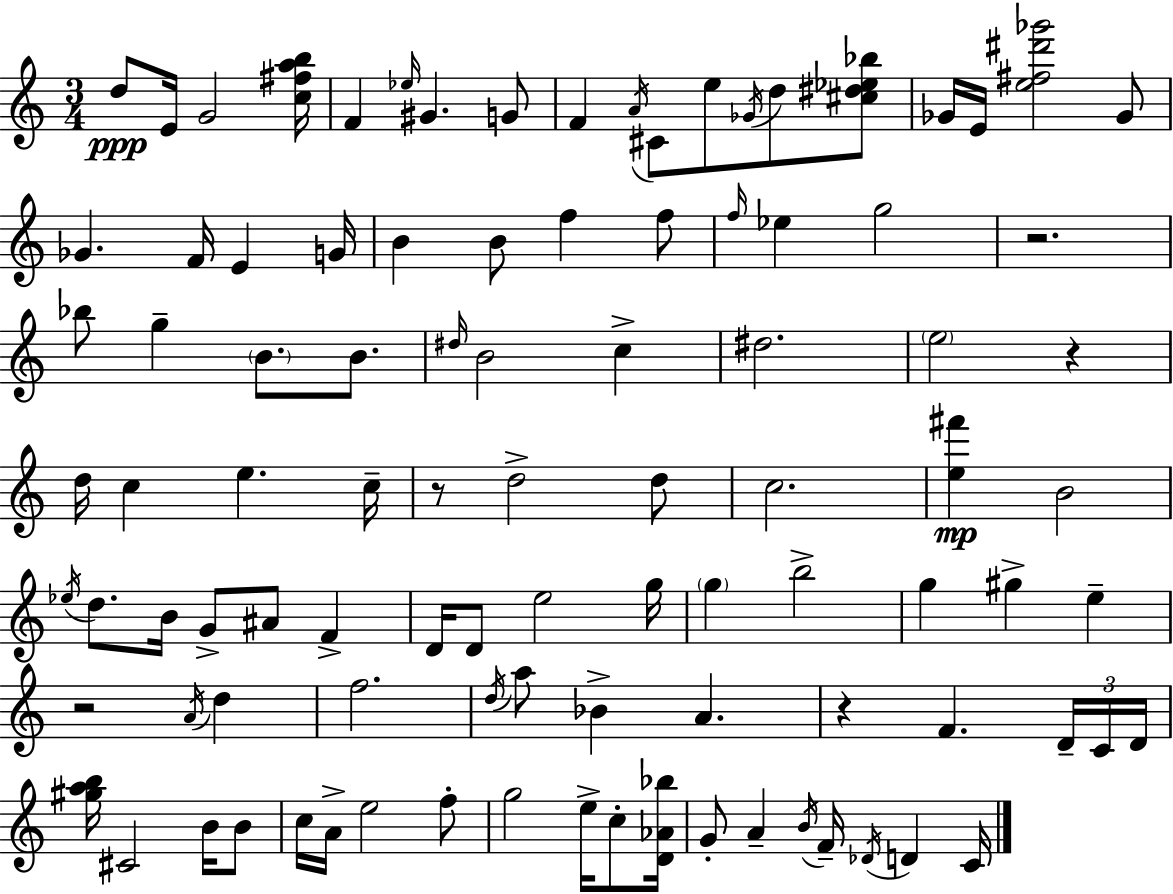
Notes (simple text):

D5/e E4/s G4/h [C5,F#5,A5,B5]/s F4/q {Eb5/s} G#4/q. G4/e F4/q {A4/s} C#4/e E5/e {Gb4/s} D5/e [C#5,D#5,Eb5,Bb5]/e Gb4/s E4/s [E5,F#5,D#6,Gb6]/h Gb4/e Gb4/q. F4/s E4/q G4/s B4/q B4/e F5/q F5/e {F5/s} Eb5/q G5/h R/h. Bb5/e G5/q B4/e. B4/e. {D#5/s} B4/h C5/q D#5/h. E5/h R/q D5/s C5/q E5/q. C5/s R/e D5/h D5/e C5/h. [E5,F#6]/q B4/h {Eb5/s} D5/e. B4/s G4/e A#4/e F4/q D4/s D4/e E5/h G5/s G5/q B5/h G5/q G#5/q E5/q R/h {A4/s} D5/q F5/h. {D5/s} A5/e Bb4/q A4/q. R/q F4/q. 3(D4/s C4/s D4/s) [G#5,A5,B5]/s C#4/h B4/s B4/e C5/s A4/s E5/h F5/e G5/h E5/s C5/e [D4,Ab4,Bb5]/s G4/e A4/q {B4/s} F4/s {Db4/s} D4/q C4/s